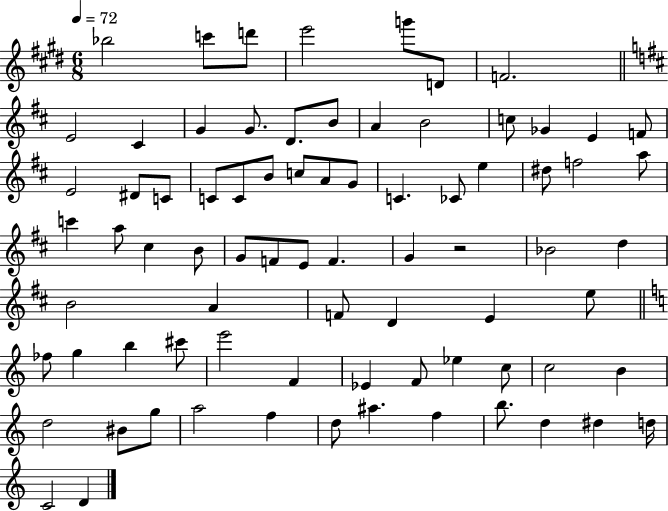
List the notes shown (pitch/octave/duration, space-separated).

Bb5/h C6/e D6/e E6/h G6/e D4/e F4/h. E4/h C#4/q G4/q G4/e. D4/e. B4/e A4/q B4/h C5/e Gb4/q E4/q F4/e E4/h D#4/e C4/e C4/e C4/e B4/e C5/e A4/e G4/e C4/q. Cb4/e E5/q D#5/e F5/h A5/e C6/q A5/e C#5/q B4/e G4/e F4/e E4/e F4/q. G4/q R/h Bb4/h D5/q B4/h A4/q F4/e D4/q E4/q E5/e Fb5/e G5/q B5/q C#6/e E6/h F4/q Eb4/q F4/e Eb5/q C5/e C5/h B4/q D5/h B#4/e G5/e A5/h F5/q D5/e A#5/q. F5/q B5/e. D5/q D#5/q D5/s C4/h D4/q